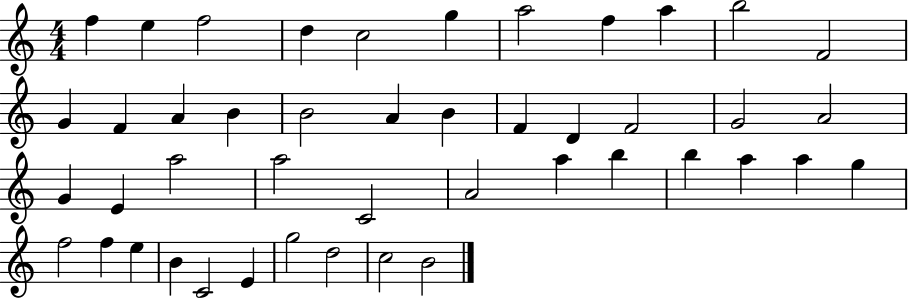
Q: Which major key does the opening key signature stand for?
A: C major